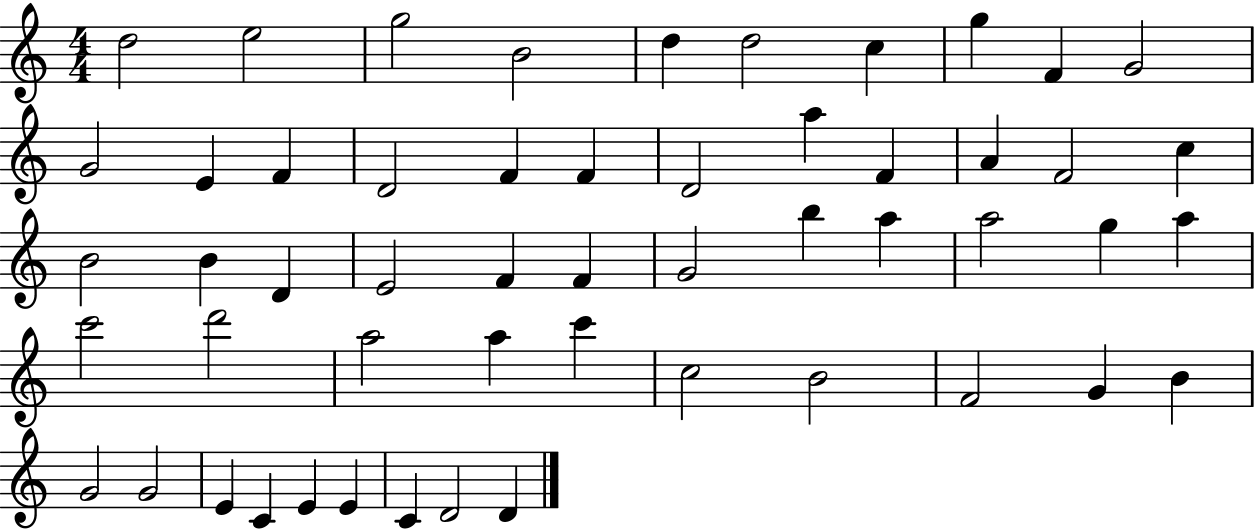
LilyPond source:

{
  \clef treble
  \numericTimeSignature
  \time 4/4
  \key c \major
  d''2 e''2 | g''2 b'2 | d''4 d''2 c''4 | g''4 f'4 g'2 | \break g'2 e'4 f'4 | d'2 f'4 f'4 | d'2 a''4 f'4 | a'4 f'2 c''4 | \break b'2 b'4 d'4 | e'2 f'4 f'4 | g'2 b''4 a''4 | a''2 g''4 a''4 | \break c'''2 d'''2 | a''2 a''4 c'''4 | c''2 b'2 | f'2 g'4 b'4 | \break g'2 g'2 | e'4 c'4 e'4 e'4 | c'4 d'2 d'4 | \bar "|."
}